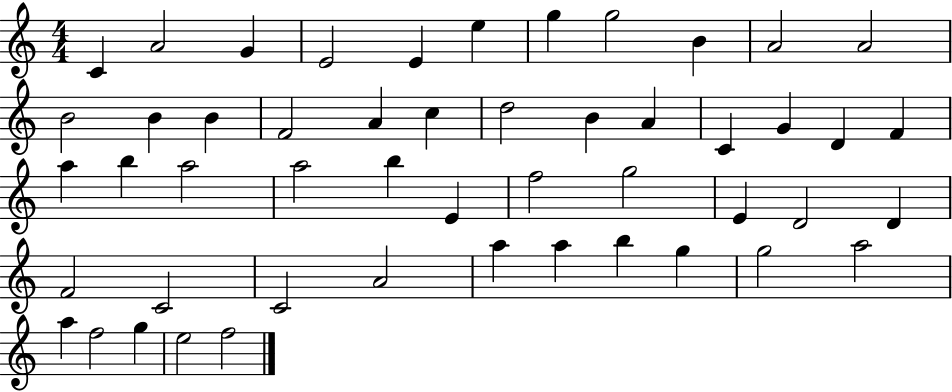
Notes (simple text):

C4/q A4/h G4/q E4/h E4/q E5/q G5/q G5/h B4/q A4/h A4/h B4/h B4/q B4/q F4/h A4/q C5/q D5/h B4/q A4/q C4/q G4/q D4/q F4/q A5/q B5/q A5/h A5/h B5/q E4/q F5/h G5/h E4/q D4/h D4/q F4/h C4/h C4/h A4/h A5/q A5/q B5/q G5/q G5/h A5/h A5/q F5/h G5/q E5/h F5/h